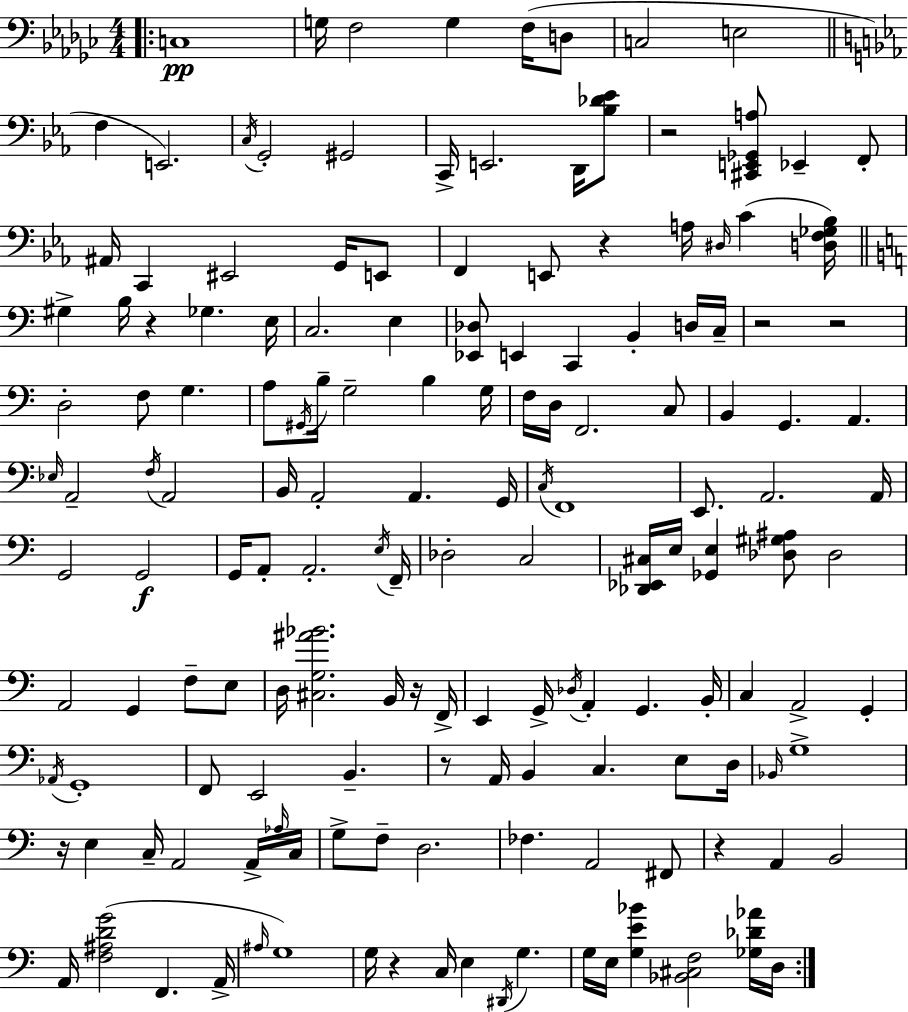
C3/w G3/s F3/h G3/q F3/s D3/e C3/h E3/h F3/q E2/h. {C3/s} G2/h G#2/h C2/s E2/h. D2/s [Bb3,Db4,Eb4]/e R/h [C#2,E2,Gb2,A3]/e Eb2/q F2/e A#2/s C2/q E#2/h G2/s E2/e F2/q E2/e R/q A3/s {D#3/s} C4/q [D3,F3,Gb3,Bb3]/s G#3/q B3/s R/q Gb3/q. E3/s C3/h. E3/q [Eb2,Db3]/e E2/q C2/q B2/q D3/s C3/s R/h R/h D3/h F3/e G3/q. A3/e {G#2/s} B3/s G3/h B3/q G3/s F3/s D3/s F2/h. C3/e B2/q G2/q. A2/q. {Eb3/s} A2/h {F3/s} A2/h B2/s A2/h A2/q. G2/s {C3/s} F2/w E2/e. A2/h. A2/s G2/h G2/h G2/s A2/e A2/h. {E3/s} F2/s Db3/h C3/h [Db2,Eb2,C#3]/s E3/s [Gb2,E3]/q [Db3,G#3,A#3]/e Db3/h A2/h G2/q F3/e E3/e D3/s [C#3,G3,A#4,Bb4]/h. B2/s R/s F2/s E2/q G2/s {Db3/s} A2/q G2/q. B2/s C3/q A2/h G2/q {Ab2/s} G2/w F2/e E2/h B2/q. R/e A2/s B2/q C3/q. E3/e D3/s {Bb2/s} G3/w R/s E3/q C3/s A2/h A2/s {Ab3/s} C3/s G3/e F3/e D3/h. Fb3/q. A2/h F#2/e R/q A2/q B2/h A2/s [F3,A#3,D4,G4]/h F2/q. A2/s {A#3/s} G3/w G3/s R/q C3/s E3/q {D#2/s} G3/q. G3/s E3/s [G3,E4,Bb4]/q [Bb2,C#3,F3]/h [Gb3,Db4,Ab4]/s D3/s